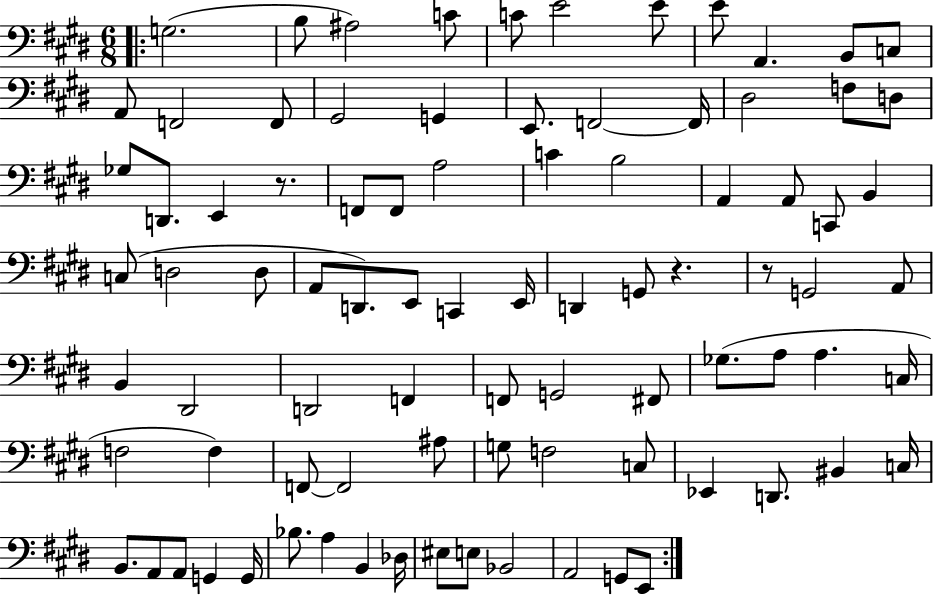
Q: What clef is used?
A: bass